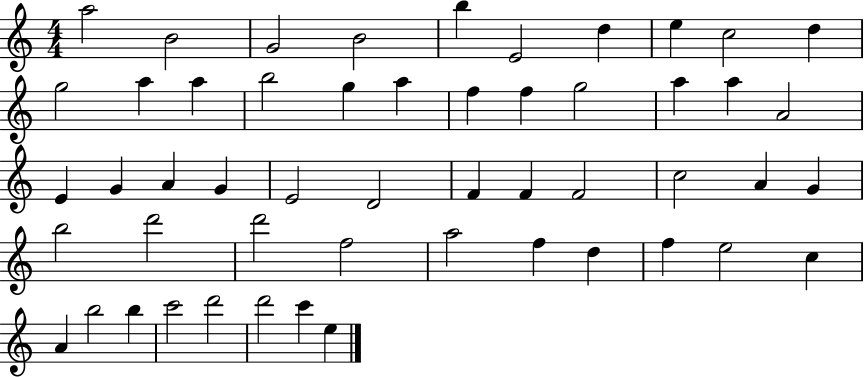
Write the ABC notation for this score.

X:1
T:
M:4/4
L:1/8
K:C
a4 B4 | G4 B4 | b2 E4 d2 | e2 c4 d2 |
g4 a2 a2 | b4 g2 a2 | f2 f2 g4 | a2 a2 A4 |
E2 G2 A2 G2 | E4 D4 | F2 F2 F4 | c4 A2 G2 |
b4 d'4 | d'4 f4 | a4 f2 d2 | f2 e4 c2 |
A2 b4 b2 | c'4 d'4 | d'4 c'2 e2 |]